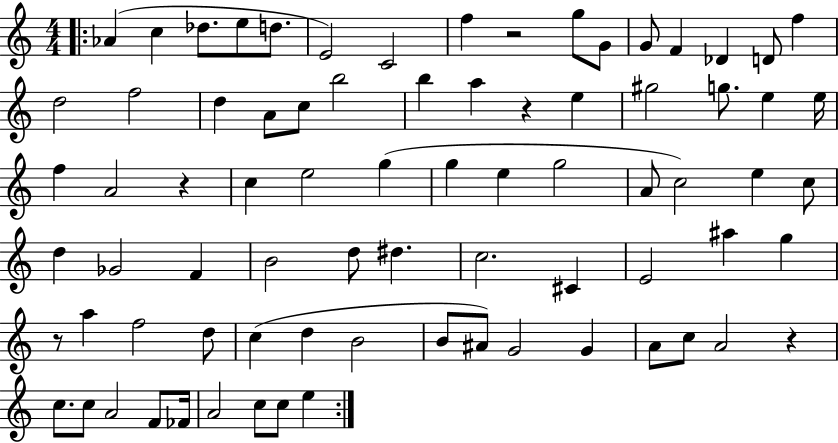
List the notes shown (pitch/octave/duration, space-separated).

Ab4/q C5/q Db5/e. E5/e D5/e. E4/h C4/h F5/q R/h G5/e G4/e G4/e F4/q Db4/q D4/e F5/q D5/h F5/h D5/q A4/e C5/e B5/h B5/q A5/q R/q E5/q G#5/h G5/e. E5/q E5/s F5/q A4/h R/q C5/q E5/h G5/q G5/q E5/q G5/h A4/e C5/h E5/q C5/e D5/q Gb4/h F4/q B4/h D5/e D#5/q. C5/h. C#4/q E4/h A#5/q G5/q R/e A5/q F5/h D5/e C5/q D5/q B4/h B4/e A#4/e G4/h G4/q A4/e C5/e A4/h R/q C5/e. C5/e A4/h F4/e Fb4/s A4/h C5/e C5/e E5/q